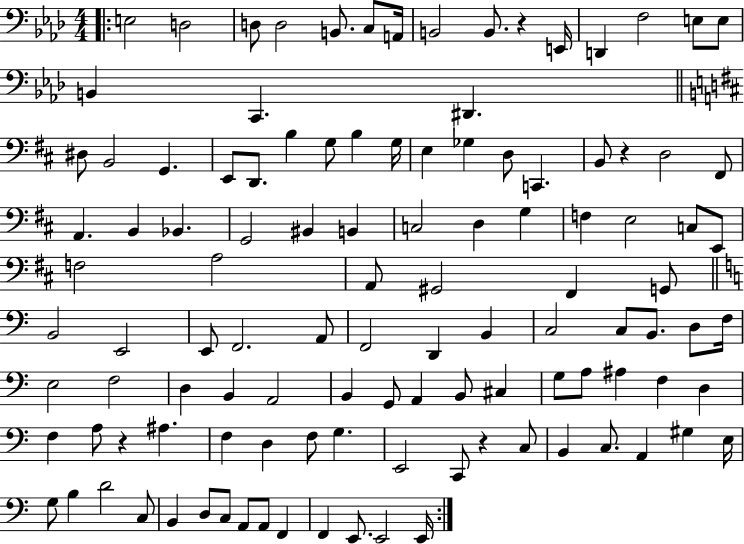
E3/h D3/h D3/e D3/h B2/e. C3/e A2/s B2/h B2/e. R/q E2/s D2/q F3/h E3/e E3/e B2/q C2/q. D#2/q. D#3/e B2/h G2/q. E2/e D2/e. B3/q G3/e B3/q G3/s E3/q Gb3/q D3/e C2/q. B2/e R/q D3/h F#2/e A2/q. B2/q Bb2/q. G2/h B#2/q B2/q C3/h D3/q G3/q F3/q E3/h C3/e E2/e F3/h A3/h A2/e G#2/h F#2/q G2/e B2/h E2/h E2/e F2/h. A2/e F2/h D2/q B2/q C3/h C3/e B2/e. D3/e F3/s E3/h F3/h D3/q B2/q A2/h B2/q G2/e A2/q B2/e C#3/q G3/e A3/e A#3/q F3/q D3/q F3/q A3/e R/q A#3/q. F3/q D3/q F3/e G3/q. E2/h C2/e R/q C3/e B2/q C3/e. A2/q G#3/q E3/s G3/e B3/q D4/h C3/e B2/q D3/e C3/e A2/e A2/e F2/q F2/q E2/e. E2/h E2/s